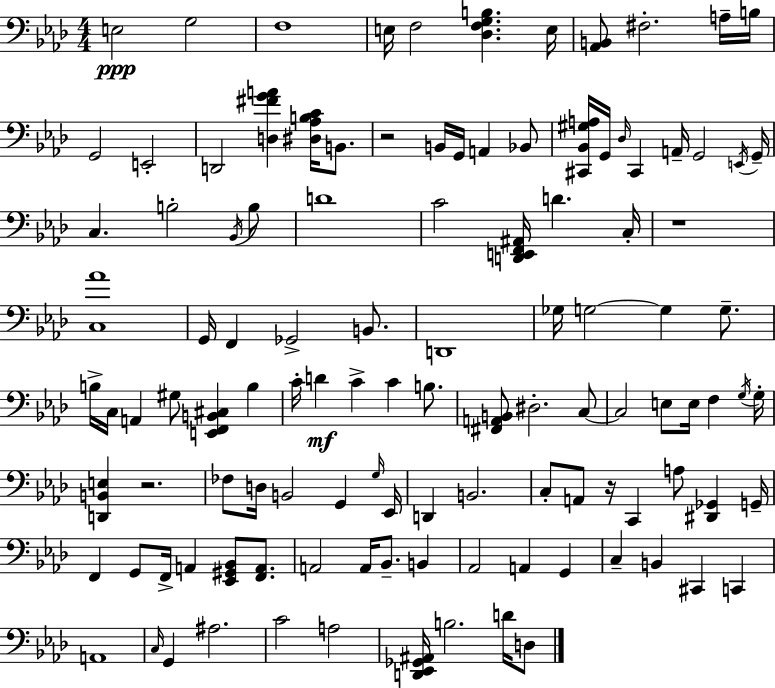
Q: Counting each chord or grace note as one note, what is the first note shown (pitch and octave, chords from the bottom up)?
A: E3